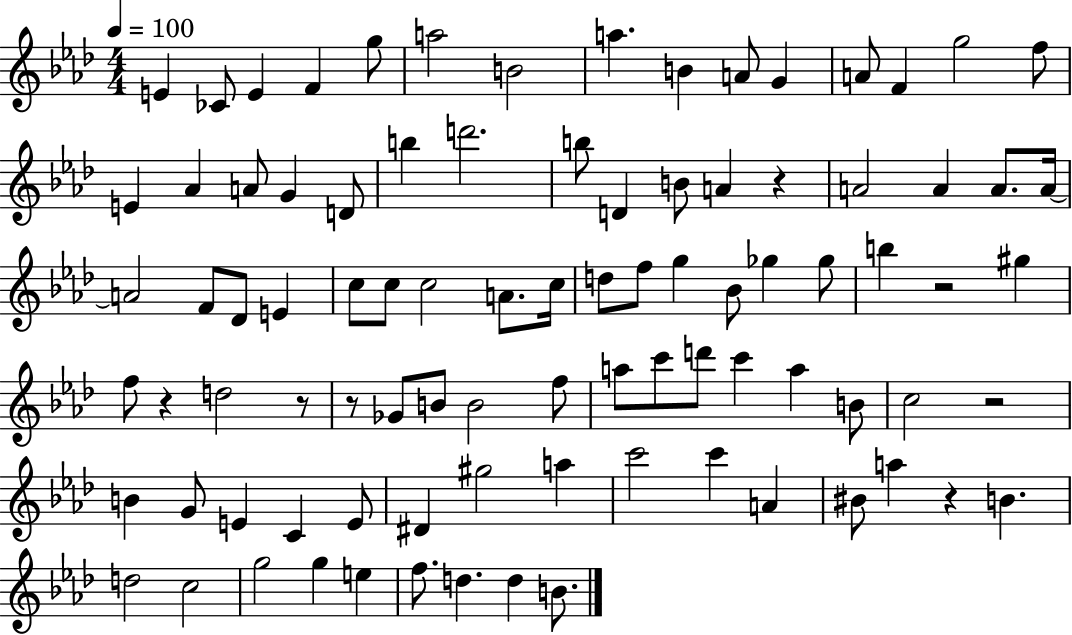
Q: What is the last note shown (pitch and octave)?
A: B4